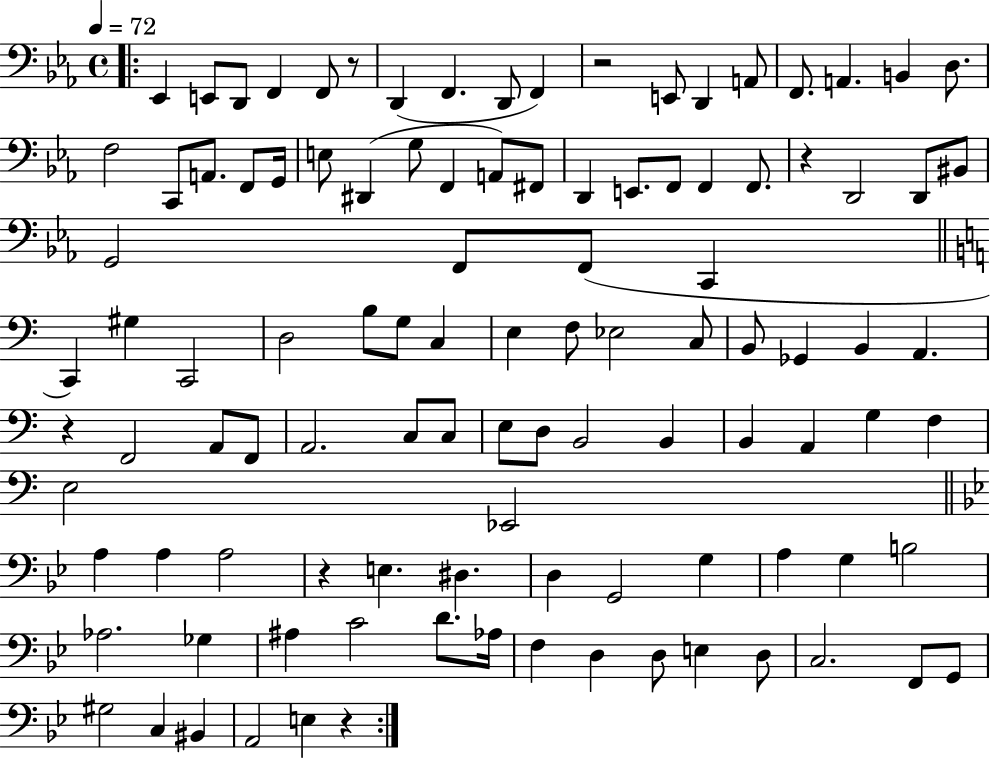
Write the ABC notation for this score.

X:1
T:
M:C
L:1/8
Q:1/4=72
K:Eb clef=bass
|: E,,2 =E,, D,, F,,2 F,, z | (D,,2 F,,3 D,, F,,2) | z4 =E,, D,,2 =A,, | F,,3/2 =A,,3 =B,,2 D,3/2 |
F,4 C,, =A,,3/2 F,, G,,/2 | =E, (^D,,2 G, F,,2 =A,,) ^F,, | D,,2 =E,,3/2 F,, F,,2 F,,3/2 | z2 D,,4 D,, ^B,, |
G,,4 F,, (F,, C,,2 ||
K:C clef=bass
C,,2) ^G,2 C,,4 | D,4 B, G, C,2 | E,2 F, _E,4 C, | B,, _G,,2 B,,2 A,,3 |
z2 F,,4 A,, F,, | A,,6 C, C, | E, D, B,,4 B,,2 | B,,2 A,,2 G,2 F,2 |
E,4 _E,,4 ||
K:Bb clef=bass
A,2 A,2 A,4 | z2 =E,3 ^D,3 | D,2 G,,4 G,2 | A,2 G,2 =B,4 |
_A,6 _G,2 | ^A,2 C4 D3/2 _A,/2 | F,2 D,2 D, =E,2 D, | C,6 F,, G,, |
^G,4 C,2 ^B,,2 | A,,4 =E,2 z2 :|